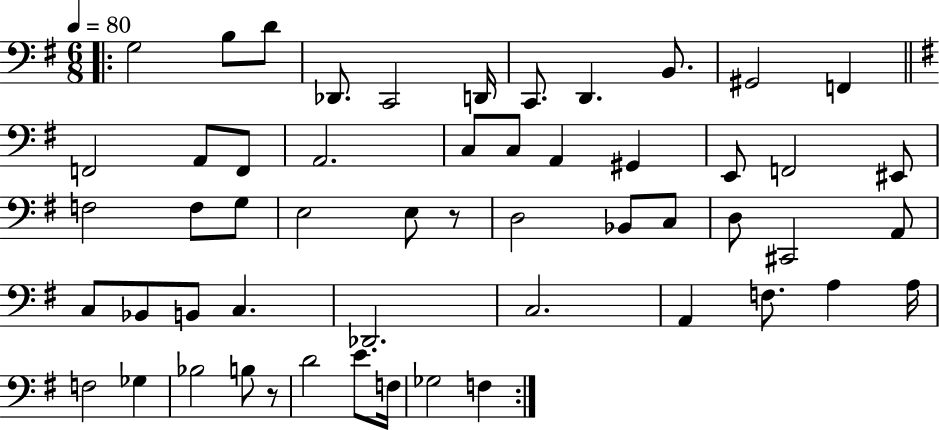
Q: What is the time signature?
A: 6/8